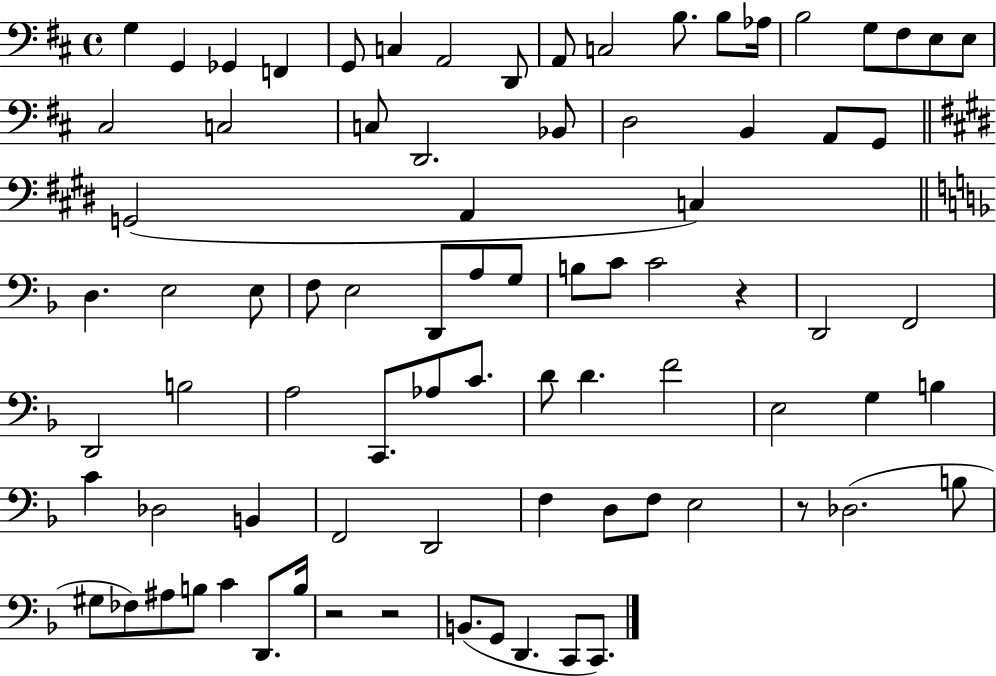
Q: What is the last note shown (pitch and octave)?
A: C2